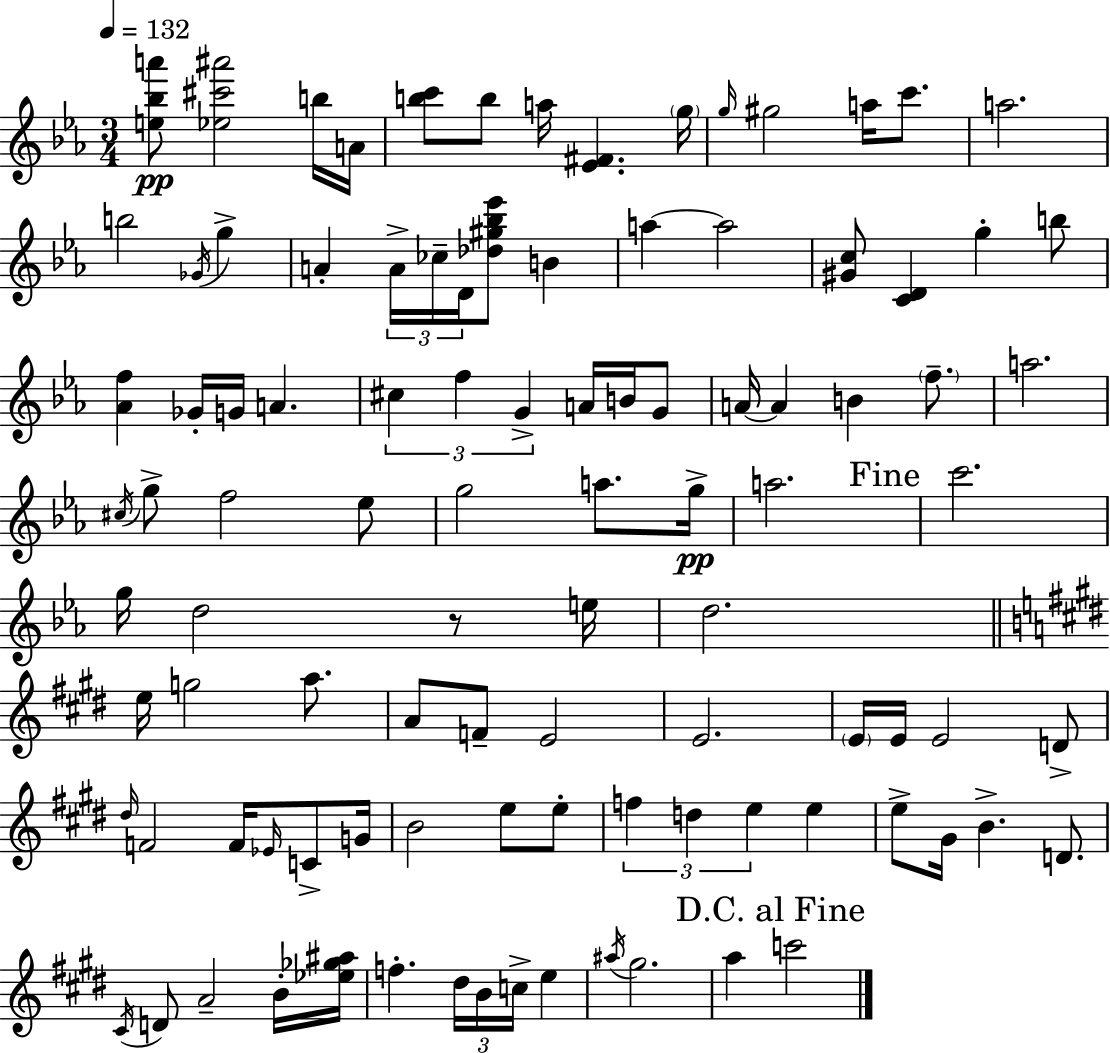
{
  \clef treble
  \numericTimeSignature
  \time 3/4
  \key ees \major
  \tempo 4 = 132
  <e'' bes'' a'''>8\pp <ees'' cis''' ais'''>2 b''16 a'16 | <b'' c'''>8 b''8 a''16 <ees' fis'>4. \parenthesize g''16 | \grace { g''16 } gis''2 a''16 c'''8. | a''2. | \break b''2 \acciaccatura { ges'16 } g''4-> | a'4-. \tuplet 3/2 { a'16-> ces''16-- d'16 } <des'' gis'' bes'' ees'''>8 b'4 | a''4~ a''2 | <gis' c''>8 <c' d'>4 g''4-. b''8 | \break <aes' f''>4 ges'16-. g'16 a'4. | \tuplet 3/2 { cis''4 f''4 g'4-> } a'16 b'16 g'8 | a'16~ a'4 b'4 \parenthesize f''8.-- | a''2. | \break \acciaccatura { cis''16 } g''8-> f''2 ees''8 | g''2 a''8. g''16->\pp | a''2. | \once \override Score.RehearsalMark.break-visibility = #begin-of-line-invisible \once \override Score.RehearsalMark.self-alignment-X = #RIGHT \mark "Fine" c'''2. | \break g''16 d''2 r8 e''16 | d''2. | \bar "||" \break \key e \major e''16 g''2 a''8. | a'8 f'8-- e'2 | e'2. | \parenthesize e'16 e'16 e'2 d'8-> | \break \grace { dis''16 } f'2 f'16 \grace { ees'16 } c'8-> g'16 | b'2 e''8 e''8-. | \tuplet 3/2 { f''4 d''4 e''4 } e''4 | e''8-> gis'16 b'4.-> d'8. | \break \acciaccatura { cis'16 } d'8 a'2-- b'16-. <ees'' ges'' ais''>16 | f''4.-. \tuplet 3/2 { dis''16 b'16 c''16-> } e''4 | \acciaccatura { ais''16 } gis''2. | a''4 c'''2 | \break \once \override Score.RehearsalMark.break-visibility = #begin-of-line-invisible \once \override Score.RehearsalMark.self-alignment-X = #RIGHT \mark "D.C. al Fine" \bar "|."
}